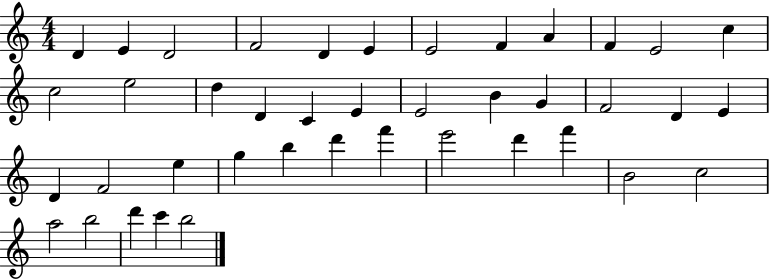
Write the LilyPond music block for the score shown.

{
  \clef treble
  \numericTimeSignature
  \time 4/4
  \key c \major
  d'4 e'4 d'2 | f'2 d'4 e'4 | e'2 f'4 a'4 | f'4 e'2 c''4 | \break c''2 e''2 | d''4 d'4 c'4 e'4 | e'2 b'4 g'4 | f'2 d'4 e'4 | \break d'4 f'2 e''4 | g''4 b''4 d'''4 f'''4 | e'''2 d'''4 f'''4 | b'2 c''2 | \break a''2 b''2 | d'''4 c'''4 b''2 | \bar "|."
}